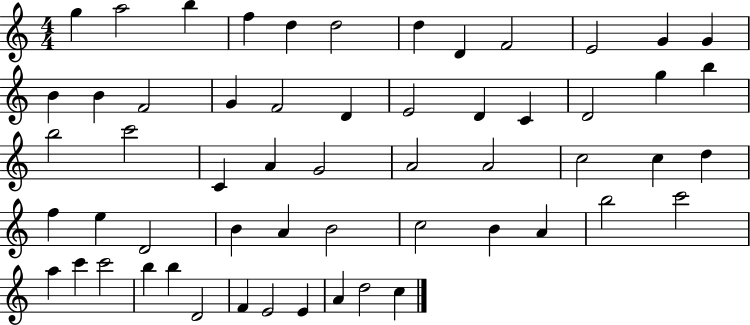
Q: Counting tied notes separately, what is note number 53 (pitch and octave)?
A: E4